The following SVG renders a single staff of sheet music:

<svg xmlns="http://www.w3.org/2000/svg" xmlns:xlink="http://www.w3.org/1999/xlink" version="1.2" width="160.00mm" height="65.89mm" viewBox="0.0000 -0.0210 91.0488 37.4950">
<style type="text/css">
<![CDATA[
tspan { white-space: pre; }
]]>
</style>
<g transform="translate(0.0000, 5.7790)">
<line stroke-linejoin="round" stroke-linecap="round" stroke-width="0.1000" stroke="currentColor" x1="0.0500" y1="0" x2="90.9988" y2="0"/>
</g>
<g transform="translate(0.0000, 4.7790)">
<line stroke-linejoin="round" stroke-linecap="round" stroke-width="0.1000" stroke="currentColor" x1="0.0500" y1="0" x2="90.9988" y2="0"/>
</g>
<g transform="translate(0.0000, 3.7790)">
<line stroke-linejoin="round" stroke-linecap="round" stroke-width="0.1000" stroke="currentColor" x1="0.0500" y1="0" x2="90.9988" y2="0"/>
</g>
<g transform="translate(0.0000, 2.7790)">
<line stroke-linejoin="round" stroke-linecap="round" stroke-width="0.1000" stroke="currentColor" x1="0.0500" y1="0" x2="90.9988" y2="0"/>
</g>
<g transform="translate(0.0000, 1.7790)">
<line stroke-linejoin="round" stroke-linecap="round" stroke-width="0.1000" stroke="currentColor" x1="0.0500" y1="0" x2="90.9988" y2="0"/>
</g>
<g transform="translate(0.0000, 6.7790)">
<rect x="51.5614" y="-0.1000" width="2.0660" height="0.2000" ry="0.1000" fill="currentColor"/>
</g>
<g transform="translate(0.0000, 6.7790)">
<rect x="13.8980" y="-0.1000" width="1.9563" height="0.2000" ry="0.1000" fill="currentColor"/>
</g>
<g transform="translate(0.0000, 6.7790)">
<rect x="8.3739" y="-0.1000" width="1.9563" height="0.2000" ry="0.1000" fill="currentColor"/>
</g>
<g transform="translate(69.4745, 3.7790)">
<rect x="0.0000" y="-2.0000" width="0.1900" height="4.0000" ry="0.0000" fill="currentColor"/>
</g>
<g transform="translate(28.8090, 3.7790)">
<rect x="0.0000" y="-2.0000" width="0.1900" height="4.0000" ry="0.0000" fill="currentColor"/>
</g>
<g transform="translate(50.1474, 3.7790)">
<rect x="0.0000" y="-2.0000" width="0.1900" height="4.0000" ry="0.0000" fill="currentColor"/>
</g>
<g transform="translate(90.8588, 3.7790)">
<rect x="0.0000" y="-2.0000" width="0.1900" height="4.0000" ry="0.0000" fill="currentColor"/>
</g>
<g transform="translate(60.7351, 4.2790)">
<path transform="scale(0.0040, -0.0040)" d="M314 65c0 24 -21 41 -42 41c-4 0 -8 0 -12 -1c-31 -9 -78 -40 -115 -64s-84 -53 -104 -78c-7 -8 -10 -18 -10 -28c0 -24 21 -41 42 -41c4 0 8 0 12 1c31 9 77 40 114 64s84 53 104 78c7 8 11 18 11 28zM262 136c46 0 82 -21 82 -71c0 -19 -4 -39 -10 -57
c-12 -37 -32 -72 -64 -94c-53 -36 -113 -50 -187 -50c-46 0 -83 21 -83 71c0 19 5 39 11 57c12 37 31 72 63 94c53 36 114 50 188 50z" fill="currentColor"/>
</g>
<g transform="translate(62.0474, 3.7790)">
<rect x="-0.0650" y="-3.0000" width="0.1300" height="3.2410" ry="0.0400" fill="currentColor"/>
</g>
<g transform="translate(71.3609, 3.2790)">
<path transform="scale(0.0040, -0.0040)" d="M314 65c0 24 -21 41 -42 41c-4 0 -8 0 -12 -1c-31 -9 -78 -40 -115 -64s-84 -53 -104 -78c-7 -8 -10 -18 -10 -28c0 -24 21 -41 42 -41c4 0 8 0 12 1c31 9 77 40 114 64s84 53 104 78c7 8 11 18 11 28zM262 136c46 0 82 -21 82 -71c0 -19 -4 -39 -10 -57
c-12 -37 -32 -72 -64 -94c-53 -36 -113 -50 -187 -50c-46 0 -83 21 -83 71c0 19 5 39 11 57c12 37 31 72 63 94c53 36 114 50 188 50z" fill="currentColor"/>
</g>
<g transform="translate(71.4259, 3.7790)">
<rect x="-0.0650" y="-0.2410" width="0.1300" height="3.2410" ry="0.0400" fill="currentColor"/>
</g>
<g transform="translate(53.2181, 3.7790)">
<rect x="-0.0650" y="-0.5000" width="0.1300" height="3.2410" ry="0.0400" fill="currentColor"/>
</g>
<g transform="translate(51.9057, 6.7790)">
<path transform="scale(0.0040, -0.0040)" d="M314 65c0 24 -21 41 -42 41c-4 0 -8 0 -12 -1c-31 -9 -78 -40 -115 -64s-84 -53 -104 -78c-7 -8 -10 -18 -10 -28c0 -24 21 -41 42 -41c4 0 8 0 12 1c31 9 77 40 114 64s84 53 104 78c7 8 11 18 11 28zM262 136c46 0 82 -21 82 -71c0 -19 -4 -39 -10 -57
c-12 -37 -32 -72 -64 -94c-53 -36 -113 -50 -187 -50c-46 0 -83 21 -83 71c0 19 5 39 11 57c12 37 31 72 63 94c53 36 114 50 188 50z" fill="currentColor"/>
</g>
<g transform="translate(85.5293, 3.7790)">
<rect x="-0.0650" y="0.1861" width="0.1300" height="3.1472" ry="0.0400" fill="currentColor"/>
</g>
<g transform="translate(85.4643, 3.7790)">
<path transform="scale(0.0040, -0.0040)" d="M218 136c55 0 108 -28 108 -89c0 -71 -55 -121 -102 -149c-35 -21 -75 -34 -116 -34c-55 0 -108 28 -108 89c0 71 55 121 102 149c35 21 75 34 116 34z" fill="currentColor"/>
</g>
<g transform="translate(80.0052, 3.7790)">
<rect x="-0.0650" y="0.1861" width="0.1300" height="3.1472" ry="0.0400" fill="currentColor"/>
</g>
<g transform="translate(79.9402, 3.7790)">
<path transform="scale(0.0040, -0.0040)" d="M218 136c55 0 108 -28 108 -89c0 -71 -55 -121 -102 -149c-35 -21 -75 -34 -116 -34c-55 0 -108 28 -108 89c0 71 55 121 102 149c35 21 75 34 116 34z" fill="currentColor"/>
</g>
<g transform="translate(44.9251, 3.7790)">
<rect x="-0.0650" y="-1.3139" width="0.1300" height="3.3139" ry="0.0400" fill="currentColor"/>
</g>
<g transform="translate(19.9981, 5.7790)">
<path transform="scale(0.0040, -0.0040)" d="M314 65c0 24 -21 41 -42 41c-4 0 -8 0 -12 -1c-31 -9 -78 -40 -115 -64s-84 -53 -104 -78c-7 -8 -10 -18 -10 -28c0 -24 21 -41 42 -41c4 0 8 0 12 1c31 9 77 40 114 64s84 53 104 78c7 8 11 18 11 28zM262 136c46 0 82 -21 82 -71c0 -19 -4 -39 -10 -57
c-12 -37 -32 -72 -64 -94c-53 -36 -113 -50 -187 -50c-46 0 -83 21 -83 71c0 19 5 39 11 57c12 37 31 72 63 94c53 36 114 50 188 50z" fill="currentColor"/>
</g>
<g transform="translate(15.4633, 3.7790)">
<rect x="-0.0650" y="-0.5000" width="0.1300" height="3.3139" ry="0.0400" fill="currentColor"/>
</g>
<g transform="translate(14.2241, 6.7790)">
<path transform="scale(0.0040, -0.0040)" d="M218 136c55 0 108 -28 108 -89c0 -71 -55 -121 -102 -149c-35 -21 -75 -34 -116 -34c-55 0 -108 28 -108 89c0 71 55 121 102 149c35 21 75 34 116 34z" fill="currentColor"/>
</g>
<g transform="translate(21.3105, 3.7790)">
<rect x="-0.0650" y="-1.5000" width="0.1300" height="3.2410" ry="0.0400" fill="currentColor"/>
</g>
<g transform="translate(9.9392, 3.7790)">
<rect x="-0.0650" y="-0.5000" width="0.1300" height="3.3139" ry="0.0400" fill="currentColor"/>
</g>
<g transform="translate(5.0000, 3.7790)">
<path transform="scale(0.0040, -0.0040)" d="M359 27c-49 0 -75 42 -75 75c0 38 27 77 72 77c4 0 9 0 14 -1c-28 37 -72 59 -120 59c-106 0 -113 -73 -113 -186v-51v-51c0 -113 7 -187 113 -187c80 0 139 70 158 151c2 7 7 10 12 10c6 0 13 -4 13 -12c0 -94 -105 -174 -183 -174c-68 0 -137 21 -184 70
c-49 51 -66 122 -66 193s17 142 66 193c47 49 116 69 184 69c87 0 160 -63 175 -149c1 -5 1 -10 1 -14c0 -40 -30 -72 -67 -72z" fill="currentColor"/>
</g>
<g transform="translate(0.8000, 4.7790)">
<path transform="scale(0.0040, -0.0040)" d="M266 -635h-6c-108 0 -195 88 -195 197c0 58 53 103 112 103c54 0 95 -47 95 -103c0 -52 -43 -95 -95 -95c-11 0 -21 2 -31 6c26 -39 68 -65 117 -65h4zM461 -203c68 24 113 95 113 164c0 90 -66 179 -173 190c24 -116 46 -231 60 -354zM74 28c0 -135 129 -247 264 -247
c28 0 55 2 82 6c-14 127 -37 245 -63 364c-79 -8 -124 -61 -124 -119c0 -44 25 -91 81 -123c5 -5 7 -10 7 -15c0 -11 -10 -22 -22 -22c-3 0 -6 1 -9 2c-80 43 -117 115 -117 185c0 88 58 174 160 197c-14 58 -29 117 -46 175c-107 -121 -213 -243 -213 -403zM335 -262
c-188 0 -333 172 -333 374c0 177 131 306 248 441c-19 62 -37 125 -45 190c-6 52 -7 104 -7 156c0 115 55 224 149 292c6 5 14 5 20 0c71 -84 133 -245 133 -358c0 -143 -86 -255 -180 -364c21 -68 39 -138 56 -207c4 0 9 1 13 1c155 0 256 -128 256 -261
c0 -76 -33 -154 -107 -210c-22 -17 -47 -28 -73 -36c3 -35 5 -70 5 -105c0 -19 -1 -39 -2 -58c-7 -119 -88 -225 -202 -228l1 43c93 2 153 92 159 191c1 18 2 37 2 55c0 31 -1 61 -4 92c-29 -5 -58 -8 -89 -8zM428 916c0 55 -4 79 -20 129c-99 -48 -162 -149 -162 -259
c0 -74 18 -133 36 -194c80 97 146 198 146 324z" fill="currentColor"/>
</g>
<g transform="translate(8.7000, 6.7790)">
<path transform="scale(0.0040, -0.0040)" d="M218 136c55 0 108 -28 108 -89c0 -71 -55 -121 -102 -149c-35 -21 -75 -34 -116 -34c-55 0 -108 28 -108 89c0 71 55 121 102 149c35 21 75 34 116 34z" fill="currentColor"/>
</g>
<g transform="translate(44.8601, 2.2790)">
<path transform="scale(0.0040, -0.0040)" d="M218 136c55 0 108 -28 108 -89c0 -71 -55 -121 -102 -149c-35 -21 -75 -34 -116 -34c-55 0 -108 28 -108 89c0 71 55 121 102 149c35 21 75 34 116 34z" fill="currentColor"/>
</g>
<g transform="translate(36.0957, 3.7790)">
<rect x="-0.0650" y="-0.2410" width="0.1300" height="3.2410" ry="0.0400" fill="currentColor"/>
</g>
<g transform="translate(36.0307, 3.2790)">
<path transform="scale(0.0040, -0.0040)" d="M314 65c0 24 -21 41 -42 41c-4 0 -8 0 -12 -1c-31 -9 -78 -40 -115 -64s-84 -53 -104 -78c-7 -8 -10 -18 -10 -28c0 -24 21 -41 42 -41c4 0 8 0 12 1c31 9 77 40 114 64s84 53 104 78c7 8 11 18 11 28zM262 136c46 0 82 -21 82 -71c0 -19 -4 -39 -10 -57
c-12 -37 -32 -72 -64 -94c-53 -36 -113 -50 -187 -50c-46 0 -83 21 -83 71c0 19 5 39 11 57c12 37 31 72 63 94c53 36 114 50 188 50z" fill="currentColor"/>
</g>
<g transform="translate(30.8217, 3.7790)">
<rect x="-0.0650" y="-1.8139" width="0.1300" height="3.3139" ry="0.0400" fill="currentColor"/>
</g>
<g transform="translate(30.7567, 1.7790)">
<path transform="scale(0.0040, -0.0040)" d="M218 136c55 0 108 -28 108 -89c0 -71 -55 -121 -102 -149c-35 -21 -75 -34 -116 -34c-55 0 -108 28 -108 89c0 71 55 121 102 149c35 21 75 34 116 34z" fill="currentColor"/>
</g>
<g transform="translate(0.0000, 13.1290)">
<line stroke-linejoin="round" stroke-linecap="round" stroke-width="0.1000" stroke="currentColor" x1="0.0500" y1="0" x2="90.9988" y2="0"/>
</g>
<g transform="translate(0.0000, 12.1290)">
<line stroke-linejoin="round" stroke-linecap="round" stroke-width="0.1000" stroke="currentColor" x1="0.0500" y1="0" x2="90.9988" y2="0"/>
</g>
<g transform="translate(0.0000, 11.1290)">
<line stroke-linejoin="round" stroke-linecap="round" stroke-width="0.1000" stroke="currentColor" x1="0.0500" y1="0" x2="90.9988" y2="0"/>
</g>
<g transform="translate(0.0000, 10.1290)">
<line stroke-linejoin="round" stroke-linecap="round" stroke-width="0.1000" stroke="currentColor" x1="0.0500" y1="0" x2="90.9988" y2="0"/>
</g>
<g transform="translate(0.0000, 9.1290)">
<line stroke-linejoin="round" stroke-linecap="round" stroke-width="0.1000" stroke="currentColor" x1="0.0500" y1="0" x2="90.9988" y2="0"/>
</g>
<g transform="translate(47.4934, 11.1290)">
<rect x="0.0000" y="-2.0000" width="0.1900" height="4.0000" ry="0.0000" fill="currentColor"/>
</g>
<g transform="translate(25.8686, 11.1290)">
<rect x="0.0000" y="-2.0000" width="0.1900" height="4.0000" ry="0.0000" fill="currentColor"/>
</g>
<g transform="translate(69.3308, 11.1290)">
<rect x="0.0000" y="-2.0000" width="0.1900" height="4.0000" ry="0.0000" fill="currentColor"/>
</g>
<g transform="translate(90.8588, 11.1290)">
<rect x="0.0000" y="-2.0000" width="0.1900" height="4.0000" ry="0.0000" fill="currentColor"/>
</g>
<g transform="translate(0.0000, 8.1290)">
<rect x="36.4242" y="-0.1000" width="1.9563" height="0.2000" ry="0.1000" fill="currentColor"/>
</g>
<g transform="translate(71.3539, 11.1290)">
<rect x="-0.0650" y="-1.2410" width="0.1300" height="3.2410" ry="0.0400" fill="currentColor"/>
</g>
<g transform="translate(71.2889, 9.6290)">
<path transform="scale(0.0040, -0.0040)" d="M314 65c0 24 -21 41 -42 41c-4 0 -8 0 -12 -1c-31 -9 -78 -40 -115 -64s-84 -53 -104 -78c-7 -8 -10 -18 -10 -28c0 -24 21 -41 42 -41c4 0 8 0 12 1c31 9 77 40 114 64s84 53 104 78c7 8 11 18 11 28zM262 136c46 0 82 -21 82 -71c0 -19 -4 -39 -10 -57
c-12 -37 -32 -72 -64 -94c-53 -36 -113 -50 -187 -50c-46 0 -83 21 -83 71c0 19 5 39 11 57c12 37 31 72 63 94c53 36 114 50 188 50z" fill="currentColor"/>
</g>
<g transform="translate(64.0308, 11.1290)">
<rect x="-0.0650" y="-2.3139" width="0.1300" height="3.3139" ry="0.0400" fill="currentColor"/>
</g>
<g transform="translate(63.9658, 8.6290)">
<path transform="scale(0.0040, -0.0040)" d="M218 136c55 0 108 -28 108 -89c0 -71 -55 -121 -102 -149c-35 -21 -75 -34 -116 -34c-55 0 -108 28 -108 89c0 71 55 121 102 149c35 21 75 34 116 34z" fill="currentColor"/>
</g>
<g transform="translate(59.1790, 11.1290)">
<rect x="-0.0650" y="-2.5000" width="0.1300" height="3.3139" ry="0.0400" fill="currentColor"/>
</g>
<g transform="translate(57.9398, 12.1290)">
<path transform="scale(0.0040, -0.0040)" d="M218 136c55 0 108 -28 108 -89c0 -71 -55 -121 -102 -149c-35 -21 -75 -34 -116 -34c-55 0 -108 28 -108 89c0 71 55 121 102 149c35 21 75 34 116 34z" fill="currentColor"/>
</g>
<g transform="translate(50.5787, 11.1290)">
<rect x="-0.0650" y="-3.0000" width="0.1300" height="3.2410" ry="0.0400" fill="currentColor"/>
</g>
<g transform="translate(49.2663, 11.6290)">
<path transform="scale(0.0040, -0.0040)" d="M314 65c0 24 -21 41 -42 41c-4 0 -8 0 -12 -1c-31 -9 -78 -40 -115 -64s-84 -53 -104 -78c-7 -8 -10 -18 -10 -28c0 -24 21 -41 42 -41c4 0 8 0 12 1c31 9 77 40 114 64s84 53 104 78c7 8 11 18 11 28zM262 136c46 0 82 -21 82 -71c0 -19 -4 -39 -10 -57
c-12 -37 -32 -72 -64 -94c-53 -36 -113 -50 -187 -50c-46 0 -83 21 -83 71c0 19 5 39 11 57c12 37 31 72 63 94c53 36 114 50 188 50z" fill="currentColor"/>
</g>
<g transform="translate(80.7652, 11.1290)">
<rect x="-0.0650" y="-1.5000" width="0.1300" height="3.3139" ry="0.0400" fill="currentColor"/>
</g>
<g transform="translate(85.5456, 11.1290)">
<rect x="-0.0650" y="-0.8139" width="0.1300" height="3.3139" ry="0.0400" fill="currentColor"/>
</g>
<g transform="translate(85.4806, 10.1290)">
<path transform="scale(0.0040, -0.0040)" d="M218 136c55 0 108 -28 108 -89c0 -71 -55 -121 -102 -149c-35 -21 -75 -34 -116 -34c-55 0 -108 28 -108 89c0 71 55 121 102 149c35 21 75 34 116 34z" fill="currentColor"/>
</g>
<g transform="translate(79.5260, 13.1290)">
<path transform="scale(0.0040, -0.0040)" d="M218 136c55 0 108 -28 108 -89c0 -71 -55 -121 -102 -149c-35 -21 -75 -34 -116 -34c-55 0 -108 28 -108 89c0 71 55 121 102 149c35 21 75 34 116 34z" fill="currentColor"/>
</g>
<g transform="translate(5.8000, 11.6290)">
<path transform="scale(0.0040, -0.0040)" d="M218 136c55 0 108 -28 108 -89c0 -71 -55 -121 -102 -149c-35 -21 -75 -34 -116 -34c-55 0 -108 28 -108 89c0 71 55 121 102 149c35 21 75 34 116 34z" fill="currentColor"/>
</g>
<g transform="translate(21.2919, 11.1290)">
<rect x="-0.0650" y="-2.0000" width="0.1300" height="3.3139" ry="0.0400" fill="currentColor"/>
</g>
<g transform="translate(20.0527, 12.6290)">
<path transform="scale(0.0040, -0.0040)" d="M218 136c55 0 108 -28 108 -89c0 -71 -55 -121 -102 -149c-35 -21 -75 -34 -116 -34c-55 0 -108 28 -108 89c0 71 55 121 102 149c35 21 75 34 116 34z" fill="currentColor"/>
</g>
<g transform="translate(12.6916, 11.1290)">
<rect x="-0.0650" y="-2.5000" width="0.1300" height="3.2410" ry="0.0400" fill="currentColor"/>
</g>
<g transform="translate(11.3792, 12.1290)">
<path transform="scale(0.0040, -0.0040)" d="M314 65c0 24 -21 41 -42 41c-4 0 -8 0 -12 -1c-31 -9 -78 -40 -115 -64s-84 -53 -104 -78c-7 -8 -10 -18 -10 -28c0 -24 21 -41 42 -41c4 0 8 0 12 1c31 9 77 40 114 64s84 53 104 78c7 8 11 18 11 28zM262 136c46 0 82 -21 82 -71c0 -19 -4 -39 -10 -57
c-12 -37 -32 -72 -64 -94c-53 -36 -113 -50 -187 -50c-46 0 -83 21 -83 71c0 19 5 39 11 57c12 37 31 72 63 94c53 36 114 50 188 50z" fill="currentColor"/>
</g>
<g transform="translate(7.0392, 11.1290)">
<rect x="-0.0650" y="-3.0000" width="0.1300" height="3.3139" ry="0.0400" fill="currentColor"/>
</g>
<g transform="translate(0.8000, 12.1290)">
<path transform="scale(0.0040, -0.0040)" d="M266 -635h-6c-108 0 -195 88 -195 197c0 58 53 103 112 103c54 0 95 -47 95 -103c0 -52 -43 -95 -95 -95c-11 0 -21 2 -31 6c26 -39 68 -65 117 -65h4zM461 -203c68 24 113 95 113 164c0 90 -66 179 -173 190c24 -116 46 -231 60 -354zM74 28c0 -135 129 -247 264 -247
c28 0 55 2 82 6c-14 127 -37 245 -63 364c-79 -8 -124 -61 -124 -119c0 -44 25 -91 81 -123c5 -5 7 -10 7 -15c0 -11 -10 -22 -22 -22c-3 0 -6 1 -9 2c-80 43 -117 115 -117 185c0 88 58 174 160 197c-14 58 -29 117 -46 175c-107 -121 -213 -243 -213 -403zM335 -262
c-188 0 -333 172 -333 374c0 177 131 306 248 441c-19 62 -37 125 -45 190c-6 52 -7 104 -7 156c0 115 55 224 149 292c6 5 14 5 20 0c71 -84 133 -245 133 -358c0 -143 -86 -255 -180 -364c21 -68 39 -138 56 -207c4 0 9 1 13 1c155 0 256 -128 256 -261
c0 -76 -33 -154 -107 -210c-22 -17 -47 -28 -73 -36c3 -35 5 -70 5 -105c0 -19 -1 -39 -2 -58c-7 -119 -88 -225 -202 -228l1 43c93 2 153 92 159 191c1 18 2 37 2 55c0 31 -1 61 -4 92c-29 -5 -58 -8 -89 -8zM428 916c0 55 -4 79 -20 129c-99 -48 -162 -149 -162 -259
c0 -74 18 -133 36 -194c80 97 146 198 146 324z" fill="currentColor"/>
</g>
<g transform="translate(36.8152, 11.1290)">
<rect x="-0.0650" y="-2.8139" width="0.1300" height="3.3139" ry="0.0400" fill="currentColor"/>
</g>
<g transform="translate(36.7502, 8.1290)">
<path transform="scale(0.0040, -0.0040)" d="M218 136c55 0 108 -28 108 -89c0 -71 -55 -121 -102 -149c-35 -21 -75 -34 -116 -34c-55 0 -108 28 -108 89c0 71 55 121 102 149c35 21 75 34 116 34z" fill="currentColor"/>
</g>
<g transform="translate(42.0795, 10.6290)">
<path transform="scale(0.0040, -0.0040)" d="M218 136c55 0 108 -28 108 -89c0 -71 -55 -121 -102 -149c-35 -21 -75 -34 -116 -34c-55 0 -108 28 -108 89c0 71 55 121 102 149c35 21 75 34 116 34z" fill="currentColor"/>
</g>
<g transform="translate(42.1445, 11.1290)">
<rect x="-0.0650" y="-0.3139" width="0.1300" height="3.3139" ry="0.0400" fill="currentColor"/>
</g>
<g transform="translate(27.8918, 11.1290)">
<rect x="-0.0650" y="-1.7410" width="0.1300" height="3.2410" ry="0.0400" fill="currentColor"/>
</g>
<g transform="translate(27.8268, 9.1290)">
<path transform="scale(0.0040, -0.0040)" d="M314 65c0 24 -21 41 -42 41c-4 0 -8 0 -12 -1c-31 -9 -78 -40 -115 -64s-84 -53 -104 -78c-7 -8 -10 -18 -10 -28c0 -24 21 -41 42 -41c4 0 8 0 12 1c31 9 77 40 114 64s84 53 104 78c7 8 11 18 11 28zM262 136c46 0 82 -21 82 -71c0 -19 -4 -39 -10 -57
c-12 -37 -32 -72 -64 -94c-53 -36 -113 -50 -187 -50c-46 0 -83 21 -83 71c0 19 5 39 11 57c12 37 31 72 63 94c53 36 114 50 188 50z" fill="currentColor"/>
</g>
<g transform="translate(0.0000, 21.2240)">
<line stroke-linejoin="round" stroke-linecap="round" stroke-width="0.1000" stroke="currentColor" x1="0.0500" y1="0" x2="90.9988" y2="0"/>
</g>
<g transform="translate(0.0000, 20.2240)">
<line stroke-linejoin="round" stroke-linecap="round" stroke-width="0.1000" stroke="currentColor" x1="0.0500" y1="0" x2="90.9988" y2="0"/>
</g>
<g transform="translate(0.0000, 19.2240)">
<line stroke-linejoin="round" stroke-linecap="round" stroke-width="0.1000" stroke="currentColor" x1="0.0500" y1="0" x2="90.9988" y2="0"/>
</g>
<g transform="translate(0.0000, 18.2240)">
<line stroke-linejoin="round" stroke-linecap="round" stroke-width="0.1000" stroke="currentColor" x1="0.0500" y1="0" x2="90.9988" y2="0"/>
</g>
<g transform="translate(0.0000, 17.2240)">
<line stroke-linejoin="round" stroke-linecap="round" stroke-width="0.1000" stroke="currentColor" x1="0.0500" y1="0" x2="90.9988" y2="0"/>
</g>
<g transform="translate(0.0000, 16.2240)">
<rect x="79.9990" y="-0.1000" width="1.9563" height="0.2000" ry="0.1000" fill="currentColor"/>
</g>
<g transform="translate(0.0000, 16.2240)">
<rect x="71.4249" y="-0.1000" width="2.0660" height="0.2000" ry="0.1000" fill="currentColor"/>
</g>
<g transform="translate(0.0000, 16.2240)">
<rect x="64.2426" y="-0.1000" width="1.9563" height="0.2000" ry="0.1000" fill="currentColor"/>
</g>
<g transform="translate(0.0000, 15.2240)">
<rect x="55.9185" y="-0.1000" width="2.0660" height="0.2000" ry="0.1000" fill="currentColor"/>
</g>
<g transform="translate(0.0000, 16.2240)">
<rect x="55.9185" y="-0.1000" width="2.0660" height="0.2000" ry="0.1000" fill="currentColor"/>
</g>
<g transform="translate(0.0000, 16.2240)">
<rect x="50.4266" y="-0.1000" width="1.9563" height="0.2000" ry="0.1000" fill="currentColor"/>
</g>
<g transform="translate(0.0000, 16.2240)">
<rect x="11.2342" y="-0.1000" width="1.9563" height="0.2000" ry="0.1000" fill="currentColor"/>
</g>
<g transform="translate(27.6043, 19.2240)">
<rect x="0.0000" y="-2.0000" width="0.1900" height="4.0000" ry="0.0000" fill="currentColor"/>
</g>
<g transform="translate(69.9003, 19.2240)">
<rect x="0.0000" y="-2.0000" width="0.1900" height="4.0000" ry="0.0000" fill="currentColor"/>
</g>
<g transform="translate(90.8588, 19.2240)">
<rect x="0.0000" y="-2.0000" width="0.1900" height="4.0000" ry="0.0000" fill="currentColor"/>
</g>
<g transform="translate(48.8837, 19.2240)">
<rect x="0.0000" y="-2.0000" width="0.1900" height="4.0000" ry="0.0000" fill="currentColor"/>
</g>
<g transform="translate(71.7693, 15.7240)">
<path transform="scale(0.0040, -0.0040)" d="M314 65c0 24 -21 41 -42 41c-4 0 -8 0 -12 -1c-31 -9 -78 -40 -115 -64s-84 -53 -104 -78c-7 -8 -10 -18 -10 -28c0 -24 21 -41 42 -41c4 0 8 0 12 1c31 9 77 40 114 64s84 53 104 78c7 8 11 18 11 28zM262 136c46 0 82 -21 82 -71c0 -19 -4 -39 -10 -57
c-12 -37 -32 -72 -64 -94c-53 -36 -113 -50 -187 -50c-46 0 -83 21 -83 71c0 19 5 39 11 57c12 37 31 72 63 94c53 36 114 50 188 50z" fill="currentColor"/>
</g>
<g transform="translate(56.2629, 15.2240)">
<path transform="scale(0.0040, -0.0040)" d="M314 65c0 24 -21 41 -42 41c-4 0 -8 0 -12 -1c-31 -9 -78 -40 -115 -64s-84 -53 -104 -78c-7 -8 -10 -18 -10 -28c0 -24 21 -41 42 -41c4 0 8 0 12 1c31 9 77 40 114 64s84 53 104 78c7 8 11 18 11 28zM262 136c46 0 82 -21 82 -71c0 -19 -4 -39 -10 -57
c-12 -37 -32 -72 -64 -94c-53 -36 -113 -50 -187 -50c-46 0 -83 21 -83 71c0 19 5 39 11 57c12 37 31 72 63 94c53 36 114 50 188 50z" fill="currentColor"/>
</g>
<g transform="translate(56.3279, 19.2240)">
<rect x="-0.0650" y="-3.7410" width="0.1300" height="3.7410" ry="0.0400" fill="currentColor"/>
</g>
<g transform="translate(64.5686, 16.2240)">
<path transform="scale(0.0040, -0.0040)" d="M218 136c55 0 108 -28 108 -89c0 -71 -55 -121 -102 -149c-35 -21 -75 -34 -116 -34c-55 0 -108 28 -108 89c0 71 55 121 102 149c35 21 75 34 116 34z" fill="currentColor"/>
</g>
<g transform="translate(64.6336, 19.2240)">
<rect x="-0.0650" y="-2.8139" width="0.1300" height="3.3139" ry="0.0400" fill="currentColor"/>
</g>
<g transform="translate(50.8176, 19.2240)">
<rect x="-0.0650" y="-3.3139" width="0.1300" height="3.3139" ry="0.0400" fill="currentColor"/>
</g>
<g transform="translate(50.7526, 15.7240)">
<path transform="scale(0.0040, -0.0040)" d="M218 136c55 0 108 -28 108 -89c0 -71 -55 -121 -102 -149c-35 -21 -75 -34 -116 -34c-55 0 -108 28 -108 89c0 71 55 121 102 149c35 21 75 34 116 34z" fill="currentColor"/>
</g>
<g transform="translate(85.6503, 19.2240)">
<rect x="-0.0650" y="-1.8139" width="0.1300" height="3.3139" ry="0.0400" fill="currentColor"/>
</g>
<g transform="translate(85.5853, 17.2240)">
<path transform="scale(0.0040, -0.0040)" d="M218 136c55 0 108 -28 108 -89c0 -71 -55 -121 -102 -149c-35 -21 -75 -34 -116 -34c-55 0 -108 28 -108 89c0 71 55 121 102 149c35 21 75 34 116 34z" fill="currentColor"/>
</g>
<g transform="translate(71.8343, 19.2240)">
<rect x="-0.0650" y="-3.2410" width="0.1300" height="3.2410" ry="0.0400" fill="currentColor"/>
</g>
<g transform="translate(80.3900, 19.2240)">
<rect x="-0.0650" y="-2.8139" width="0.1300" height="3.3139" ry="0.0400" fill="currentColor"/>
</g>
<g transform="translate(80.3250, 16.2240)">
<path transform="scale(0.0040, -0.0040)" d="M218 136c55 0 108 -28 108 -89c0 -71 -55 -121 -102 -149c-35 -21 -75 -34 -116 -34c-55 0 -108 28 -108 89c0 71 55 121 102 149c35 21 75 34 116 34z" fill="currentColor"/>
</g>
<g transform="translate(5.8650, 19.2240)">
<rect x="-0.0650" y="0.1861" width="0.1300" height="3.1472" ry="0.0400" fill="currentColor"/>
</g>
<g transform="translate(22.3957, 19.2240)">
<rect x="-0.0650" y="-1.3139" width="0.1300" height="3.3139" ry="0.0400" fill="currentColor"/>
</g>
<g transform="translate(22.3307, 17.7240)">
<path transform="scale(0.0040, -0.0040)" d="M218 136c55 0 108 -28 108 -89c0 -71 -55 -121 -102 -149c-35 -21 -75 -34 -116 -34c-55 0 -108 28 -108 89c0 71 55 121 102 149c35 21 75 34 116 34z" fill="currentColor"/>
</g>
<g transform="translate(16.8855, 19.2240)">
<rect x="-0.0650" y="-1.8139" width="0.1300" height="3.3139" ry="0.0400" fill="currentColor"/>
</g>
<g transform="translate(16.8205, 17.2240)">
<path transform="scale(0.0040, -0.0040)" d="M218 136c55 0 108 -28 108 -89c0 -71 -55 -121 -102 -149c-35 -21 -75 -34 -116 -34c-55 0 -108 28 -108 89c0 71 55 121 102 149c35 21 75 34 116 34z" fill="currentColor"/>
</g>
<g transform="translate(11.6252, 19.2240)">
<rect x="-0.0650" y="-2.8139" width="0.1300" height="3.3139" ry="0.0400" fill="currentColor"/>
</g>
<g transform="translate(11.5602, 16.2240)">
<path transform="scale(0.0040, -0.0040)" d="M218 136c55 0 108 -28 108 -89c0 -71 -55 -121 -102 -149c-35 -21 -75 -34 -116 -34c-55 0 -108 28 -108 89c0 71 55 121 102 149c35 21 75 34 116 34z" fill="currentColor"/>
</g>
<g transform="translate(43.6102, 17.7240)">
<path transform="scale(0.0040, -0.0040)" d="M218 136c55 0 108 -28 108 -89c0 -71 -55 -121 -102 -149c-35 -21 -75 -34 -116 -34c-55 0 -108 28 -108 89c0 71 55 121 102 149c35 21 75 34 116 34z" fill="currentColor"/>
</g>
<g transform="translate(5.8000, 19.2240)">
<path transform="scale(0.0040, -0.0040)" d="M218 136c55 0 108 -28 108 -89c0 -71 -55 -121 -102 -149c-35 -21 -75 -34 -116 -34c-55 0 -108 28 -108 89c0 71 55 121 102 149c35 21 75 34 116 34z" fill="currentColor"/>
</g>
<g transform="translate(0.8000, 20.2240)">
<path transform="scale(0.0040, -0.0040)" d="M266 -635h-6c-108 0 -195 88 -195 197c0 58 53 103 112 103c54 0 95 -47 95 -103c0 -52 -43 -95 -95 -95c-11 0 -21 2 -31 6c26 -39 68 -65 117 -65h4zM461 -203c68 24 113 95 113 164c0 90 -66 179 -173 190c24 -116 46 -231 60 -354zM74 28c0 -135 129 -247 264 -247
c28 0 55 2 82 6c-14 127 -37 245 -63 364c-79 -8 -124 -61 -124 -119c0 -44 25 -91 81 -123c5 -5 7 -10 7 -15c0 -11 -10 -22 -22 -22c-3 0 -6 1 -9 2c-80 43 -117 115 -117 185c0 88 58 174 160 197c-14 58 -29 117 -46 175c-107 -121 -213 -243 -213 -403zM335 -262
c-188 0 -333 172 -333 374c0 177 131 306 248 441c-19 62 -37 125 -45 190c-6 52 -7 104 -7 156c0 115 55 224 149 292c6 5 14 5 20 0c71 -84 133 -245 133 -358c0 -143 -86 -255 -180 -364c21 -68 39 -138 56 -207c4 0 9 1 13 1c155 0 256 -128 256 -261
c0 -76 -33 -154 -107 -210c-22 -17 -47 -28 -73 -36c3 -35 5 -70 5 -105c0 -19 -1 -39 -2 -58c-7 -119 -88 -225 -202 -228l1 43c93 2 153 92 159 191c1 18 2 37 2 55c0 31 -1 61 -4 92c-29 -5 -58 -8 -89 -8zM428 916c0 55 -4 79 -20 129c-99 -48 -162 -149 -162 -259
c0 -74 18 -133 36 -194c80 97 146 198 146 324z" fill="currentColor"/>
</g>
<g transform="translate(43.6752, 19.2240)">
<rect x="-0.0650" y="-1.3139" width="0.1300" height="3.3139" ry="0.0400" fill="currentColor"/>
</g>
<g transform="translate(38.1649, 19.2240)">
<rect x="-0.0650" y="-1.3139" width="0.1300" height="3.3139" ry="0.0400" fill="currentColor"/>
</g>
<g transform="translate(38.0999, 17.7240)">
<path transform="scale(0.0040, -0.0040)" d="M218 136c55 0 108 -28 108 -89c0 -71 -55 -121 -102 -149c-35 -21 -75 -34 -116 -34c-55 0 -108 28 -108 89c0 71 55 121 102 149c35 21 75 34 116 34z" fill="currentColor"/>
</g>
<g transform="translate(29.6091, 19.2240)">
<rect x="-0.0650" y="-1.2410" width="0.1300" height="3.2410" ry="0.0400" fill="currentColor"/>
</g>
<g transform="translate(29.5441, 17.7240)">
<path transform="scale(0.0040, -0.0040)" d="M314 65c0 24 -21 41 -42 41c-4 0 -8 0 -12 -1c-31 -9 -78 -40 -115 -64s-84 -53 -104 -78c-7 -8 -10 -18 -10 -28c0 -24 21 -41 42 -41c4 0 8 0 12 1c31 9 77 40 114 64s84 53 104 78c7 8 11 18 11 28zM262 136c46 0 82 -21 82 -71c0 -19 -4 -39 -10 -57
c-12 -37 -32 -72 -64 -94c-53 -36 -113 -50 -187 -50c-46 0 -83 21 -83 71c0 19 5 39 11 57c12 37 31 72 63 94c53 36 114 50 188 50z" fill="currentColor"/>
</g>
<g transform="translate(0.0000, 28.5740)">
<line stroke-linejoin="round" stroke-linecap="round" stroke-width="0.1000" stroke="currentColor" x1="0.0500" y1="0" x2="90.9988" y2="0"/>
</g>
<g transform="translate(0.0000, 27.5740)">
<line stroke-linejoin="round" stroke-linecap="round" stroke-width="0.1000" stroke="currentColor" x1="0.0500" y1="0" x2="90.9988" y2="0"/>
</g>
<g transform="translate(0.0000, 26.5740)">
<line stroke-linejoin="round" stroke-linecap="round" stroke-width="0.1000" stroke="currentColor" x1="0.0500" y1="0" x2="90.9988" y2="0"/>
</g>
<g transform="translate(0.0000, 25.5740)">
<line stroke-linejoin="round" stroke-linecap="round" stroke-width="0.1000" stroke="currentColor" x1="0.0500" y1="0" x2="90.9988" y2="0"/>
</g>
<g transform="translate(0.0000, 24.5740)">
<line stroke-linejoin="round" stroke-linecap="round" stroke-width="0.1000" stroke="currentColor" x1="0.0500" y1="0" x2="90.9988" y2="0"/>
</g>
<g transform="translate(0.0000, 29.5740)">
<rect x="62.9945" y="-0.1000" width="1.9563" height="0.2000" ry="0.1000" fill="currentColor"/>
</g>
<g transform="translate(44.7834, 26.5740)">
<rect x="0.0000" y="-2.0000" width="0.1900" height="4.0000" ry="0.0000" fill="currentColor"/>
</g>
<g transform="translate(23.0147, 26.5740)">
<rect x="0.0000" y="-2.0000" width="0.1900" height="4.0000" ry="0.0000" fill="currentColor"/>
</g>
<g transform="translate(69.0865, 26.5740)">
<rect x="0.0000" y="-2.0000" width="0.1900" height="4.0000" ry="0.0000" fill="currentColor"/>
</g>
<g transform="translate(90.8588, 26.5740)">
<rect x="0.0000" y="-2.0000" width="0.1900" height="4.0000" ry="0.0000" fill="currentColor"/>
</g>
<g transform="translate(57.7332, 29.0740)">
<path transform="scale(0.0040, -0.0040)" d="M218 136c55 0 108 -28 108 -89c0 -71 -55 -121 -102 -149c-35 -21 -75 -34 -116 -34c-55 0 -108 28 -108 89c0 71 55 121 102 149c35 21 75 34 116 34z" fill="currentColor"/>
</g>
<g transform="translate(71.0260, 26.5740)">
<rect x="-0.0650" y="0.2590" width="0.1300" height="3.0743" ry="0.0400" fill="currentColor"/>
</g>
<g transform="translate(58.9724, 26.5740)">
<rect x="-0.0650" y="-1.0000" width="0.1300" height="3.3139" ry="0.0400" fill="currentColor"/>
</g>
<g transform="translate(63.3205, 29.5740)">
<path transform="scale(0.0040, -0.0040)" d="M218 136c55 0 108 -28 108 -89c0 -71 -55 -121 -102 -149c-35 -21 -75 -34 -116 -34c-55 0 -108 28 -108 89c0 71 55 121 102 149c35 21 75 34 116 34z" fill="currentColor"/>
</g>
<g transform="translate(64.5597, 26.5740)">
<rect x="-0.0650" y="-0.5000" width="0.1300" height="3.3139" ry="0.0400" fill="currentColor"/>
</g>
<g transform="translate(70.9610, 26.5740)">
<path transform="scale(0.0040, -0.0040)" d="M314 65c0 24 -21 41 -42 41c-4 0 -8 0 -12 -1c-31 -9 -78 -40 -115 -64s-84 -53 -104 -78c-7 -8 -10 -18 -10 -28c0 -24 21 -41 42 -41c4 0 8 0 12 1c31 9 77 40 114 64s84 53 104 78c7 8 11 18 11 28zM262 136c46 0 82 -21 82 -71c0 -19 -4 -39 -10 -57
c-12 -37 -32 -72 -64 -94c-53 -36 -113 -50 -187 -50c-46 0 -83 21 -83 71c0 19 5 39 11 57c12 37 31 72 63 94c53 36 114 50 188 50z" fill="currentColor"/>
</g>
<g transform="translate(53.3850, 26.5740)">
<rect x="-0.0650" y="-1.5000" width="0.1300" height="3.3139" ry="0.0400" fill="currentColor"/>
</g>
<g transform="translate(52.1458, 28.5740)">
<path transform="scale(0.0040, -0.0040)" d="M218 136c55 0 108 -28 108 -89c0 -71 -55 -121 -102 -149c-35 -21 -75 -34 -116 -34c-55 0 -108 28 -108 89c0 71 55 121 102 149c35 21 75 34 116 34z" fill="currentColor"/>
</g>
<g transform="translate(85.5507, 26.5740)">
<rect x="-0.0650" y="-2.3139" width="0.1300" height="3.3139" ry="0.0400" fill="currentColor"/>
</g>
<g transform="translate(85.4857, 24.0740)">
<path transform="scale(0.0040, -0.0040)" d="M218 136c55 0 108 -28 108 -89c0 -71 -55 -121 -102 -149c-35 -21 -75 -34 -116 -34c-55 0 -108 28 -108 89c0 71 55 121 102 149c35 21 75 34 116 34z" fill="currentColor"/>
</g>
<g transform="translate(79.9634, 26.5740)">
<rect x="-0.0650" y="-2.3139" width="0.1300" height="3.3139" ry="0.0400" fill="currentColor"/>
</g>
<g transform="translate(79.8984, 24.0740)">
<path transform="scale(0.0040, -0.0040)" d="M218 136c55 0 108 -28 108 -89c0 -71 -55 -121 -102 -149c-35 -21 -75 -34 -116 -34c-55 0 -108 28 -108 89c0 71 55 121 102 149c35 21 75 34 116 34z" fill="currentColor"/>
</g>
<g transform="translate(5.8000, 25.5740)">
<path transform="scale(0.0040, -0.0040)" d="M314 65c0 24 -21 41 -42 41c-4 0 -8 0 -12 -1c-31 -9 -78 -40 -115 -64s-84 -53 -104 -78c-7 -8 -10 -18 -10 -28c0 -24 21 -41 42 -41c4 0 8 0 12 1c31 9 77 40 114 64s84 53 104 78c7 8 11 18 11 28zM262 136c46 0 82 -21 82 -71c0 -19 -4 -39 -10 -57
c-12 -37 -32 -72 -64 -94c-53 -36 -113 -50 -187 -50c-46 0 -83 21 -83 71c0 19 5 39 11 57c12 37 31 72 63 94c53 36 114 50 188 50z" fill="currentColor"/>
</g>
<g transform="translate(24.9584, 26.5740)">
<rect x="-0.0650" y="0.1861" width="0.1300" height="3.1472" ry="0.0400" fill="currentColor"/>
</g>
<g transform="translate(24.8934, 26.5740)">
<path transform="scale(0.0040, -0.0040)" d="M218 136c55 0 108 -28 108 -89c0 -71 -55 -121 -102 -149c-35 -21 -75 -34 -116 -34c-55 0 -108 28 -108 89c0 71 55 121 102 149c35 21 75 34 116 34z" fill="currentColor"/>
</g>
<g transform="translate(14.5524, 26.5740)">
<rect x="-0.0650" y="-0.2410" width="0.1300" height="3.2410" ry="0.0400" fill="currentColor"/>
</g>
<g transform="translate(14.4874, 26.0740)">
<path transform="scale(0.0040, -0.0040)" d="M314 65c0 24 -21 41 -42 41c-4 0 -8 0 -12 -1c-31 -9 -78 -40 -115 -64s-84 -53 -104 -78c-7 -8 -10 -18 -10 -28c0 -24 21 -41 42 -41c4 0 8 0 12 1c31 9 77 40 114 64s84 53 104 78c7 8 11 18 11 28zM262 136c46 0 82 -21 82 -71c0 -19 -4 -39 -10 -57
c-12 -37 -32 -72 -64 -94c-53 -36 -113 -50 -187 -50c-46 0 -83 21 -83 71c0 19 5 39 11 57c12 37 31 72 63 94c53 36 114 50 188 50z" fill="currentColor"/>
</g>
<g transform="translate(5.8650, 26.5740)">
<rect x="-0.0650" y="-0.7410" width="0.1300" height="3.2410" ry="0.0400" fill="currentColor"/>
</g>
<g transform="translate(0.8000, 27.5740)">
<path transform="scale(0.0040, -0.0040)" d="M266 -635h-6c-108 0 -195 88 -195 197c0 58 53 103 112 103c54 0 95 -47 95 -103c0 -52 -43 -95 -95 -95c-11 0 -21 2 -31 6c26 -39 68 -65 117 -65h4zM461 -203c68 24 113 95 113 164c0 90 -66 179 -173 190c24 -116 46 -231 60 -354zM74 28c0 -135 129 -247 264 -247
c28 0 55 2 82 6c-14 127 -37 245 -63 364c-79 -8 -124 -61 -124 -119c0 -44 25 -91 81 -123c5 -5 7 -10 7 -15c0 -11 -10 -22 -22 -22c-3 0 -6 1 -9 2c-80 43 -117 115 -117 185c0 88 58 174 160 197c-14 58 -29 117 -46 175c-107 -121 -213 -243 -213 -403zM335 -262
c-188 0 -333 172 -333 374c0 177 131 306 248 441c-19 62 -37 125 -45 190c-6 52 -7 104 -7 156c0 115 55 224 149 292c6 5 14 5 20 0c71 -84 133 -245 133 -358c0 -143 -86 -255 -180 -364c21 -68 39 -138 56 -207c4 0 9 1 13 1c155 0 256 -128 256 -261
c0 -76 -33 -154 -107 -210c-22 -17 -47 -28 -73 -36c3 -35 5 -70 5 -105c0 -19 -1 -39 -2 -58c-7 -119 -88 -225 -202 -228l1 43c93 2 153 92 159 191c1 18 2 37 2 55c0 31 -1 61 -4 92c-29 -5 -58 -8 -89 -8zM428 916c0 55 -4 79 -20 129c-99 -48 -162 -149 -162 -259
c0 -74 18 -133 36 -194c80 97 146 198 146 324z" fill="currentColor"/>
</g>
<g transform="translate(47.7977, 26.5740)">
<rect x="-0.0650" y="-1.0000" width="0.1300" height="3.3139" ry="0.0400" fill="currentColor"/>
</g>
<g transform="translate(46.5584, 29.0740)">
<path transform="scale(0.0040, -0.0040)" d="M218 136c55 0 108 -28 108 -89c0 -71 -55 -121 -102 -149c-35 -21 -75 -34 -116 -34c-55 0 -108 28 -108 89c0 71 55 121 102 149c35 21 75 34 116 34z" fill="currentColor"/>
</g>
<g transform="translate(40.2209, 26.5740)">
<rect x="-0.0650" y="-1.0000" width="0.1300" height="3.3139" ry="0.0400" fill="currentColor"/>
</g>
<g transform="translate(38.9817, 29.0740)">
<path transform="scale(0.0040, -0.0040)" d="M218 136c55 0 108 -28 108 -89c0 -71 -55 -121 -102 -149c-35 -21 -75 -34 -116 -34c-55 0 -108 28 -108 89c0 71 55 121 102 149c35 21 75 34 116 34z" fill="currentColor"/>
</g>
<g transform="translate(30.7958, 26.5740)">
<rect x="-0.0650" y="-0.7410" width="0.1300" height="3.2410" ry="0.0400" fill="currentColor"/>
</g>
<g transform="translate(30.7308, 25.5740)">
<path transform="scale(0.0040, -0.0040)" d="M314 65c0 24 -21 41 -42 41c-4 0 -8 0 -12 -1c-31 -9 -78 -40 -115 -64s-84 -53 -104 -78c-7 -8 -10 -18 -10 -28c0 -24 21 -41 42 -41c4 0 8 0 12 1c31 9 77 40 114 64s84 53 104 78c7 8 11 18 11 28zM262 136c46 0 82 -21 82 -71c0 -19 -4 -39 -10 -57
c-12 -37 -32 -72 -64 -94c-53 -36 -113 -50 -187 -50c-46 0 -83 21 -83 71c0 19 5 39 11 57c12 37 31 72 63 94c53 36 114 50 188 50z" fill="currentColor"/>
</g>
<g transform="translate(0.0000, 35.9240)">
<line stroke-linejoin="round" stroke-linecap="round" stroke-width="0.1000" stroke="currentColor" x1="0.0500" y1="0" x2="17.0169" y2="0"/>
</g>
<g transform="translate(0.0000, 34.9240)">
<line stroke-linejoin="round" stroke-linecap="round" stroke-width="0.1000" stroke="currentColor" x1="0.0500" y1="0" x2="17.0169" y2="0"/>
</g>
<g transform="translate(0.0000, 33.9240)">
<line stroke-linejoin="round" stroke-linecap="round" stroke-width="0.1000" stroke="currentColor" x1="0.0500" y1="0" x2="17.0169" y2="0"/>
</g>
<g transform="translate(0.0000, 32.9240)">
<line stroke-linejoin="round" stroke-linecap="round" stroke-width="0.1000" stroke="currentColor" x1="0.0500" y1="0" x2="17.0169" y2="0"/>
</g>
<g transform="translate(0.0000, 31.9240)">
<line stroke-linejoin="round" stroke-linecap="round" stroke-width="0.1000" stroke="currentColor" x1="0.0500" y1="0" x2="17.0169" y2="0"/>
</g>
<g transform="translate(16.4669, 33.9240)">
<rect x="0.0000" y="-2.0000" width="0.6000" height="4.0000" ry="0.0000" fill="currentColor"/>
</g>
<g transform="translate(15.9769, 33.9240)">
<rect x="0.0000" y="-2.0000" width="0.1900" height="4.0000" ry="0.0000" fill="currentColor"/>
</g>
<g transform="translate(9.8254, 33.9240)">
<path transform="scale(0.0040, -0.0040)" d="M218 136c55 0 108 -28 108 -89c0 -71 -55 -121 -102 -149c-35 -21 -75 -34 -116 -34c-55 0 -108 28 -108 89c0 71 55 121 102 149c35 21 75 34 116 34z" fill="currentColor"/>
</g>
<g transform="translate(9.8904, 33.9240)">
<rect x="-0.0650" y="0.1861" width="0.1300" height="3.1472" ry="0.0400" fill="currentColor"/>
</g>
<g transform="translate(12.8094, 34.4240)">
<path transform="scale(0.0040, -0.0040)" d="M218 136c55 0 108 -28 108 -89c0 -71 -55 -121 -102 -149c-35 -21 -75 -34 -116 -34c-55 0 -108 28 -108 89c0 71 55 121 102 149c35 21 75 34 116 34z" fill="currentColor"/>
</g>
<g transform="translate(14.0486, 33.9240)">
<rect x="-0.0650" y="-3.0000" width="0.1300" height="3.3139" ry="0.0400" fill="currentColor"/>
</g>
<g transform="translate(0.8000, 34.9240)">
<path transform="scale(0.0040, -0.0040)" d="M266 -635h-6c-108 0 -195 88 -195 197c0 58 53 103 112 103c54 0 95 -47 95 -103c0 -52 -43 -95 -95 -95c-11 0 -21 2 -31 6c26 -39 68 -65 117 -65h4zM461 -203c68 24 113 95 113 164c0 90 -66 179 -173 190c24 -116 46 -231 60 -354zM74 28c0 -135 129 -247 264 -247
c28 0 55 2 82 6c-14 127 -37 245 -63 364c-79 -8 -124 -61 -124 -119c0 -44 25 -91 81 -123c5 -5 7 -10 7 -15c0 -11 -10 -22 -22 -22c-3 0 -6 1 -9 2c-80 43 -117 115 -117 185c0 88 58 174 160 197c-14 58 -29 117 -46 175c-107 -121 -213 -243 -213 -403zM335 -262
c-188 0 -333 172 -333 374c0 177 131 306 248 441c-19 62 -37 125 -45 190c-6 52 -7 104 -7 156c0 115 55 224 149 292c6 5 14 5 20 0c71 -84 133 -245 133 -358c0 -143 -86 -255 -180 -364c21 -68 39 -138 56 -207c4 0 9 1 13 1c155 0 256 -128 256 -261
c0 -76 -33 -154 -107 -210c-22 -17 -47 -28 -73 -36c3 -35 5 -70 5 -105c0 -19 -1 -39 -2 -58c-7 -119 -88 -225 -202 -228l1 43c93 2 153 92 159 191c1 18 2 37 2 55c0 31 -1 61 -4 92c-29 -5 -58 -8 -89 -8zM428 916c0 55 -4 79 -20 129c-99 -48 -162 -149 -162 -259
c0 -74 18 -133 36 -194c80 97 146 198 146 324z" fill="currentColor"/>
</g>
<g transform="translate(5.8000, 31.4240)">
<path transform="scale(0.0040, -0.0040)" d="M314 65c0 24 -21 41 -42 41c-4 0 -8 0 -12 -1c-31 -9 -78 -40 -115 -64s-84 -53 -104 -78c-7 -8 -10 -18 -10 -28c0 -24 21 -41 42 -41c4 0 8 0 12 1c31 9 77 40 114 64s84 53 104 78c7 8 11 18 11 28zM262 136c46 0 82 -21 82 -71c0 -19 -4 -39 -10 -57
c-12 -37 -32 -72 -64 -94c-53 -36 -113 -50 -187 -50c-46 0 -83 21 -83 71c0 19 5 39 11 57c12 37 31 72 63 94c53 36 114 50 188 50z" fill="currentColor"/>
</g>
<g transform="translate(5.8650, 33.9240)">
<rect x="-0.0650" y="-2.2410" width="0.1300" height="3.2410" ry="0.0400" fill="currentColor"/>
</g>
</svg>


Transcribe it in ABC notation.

X:1
T:
M:C
L:1/8
K:C
C2 C2 E4 | f2 c4 e2 | C4 A4 | c4 B2 B2 |
A2 G4 F2 | f4 a2 c2 | A4 G2 g2 | e4 E2 d2 |
B2 a2 f2 e2 | e4 e2 e2 | b2 c'4 a2 | b4 a2 f2 |
d4 c4 | B2 d4 D2 | D2 E2 D2 C2 | B4 g2 g2 |
g4 B2 A2 |]